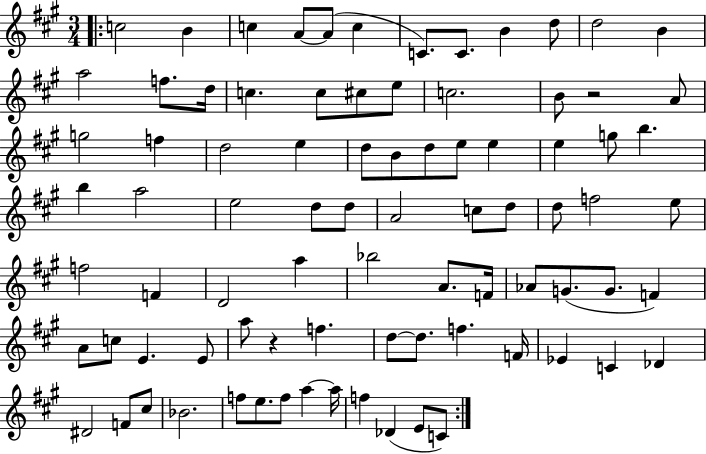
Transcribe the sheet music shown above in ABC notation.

X:1
T:
M:3/4
L:1/8
K:A
|: =c4 B2 | =c2 A- (A =c2 | =C3/2) =C3/2 B2 d | d4 B2 |
a4 =f3/2 d/2 | =c3 =c ^c e | =c6 | B z4 A |
=g4 =f2 | d4 e2 | d B d e e2 | e2 =g b3 |
b2 a4 | e4 d d | A4 =c d | d =f4 e |
=f4 =F2 | D4 a2 | _b4 A3/2 =F/2 | _A (=G3/2 =G3/2 =F2) |
A =c E3 E | a z2 =f3 | d- d3/2 =f3 =F/2 | _E2 =C2 _D2 |
^D4 =F c | _B6 | =f e3/2 =f a2- a/2 | =f2 (_D2 E =C) :|